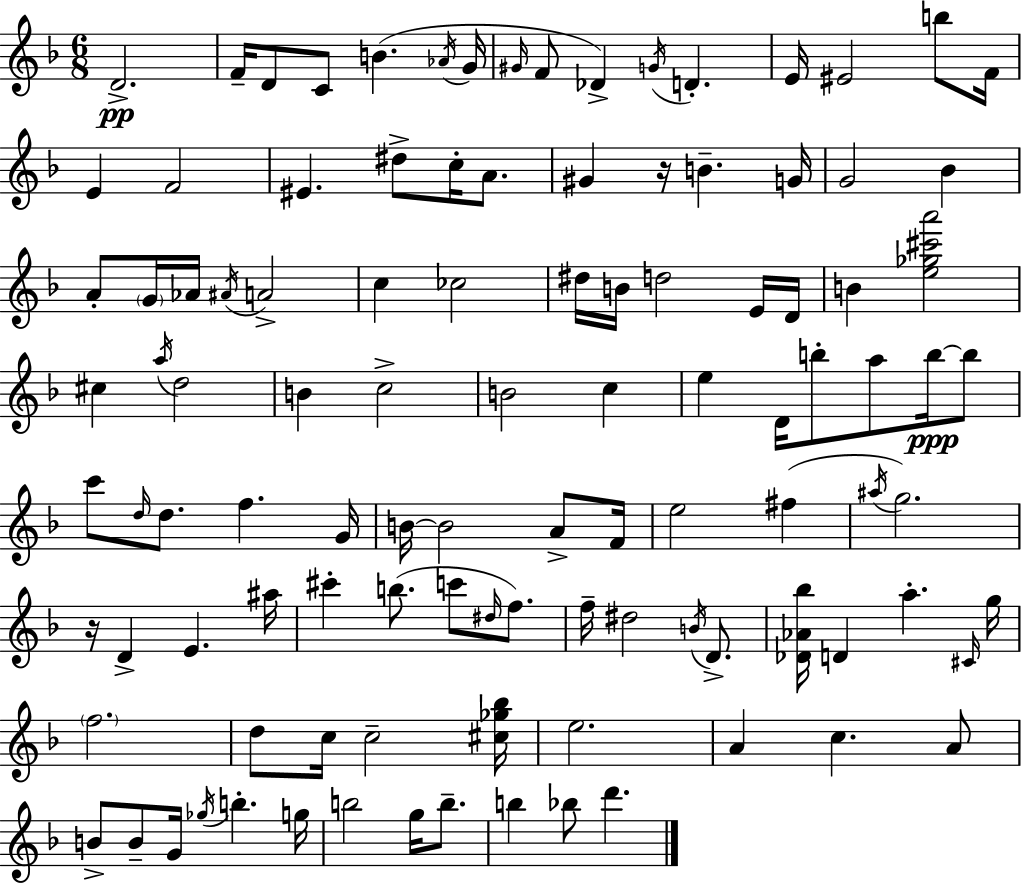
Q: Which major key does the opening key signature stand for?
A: F major